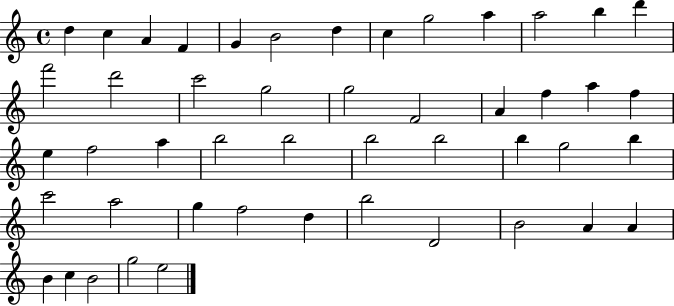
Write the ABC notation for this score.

X:1
T:
M:C
L:1/8
K:C
d2 c2 A2 F2 | G2 B4 d2 | c2 g4 a2 | a4 b2 d'2 |
f'4 d'4 | c'4 g4 | g4 F4 | A2 f2 a2 f2 |
e2 f4 a2 | b4 b4 | b4 b4 | b2 g4 b2 |
c'4 a4 | g2 f4 d2 | b4 D4 | B4 A2 A2 |
B2 c2 B4 | g4 e4 |]